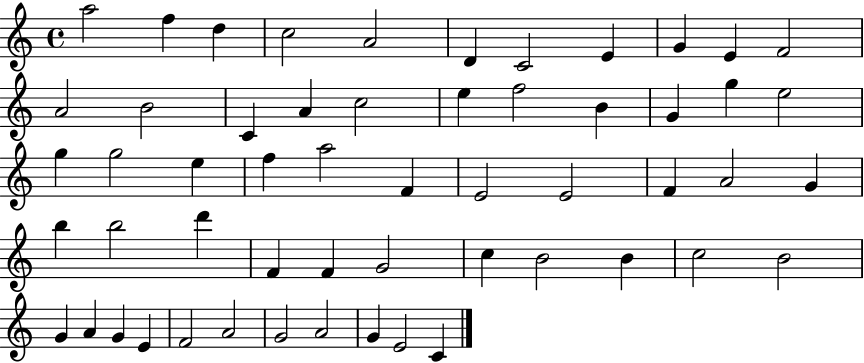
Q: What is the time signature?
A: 4/4